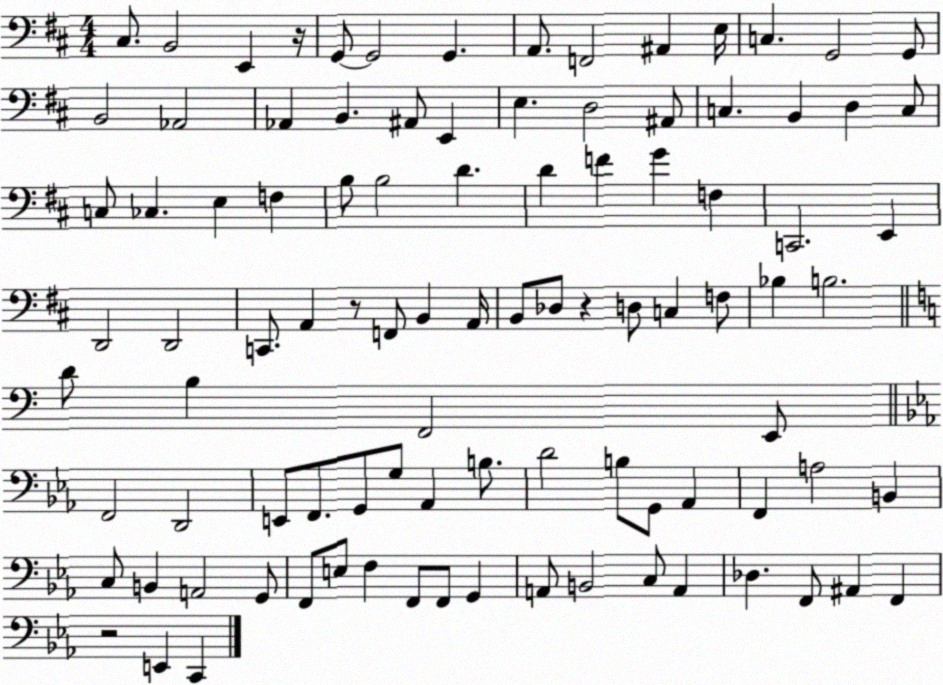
X:1
T:
M:4/4
L:1/8
K:D clef=bass
C,3/2 B,,4 E,,2 z/2 | G,,- G,,4 G,,3 | A,,3/2 =F,,4 ^A,,2 E,/2 | =C,3 G,,4 G,, |
B,,4 _A,,4 | _A,,2 B,,3 ^A,, E,,2 | E,3 D,4 ^A,, | =C,3 B,,2 D,2 =C, |
=C, _C,3 E,2 =F,2 | B, B,4 D3 | D2 =F2 G2 =F,2 | =C,,6 E,,2 |
D,,4 D,,4 | =C,,3/2 A,,2 z =F,, B,,2 A,,/2 | B,, _D, z2 =D, =C,2 =F, | _B,2 =B,6 ||
K:Am clef=bass
D B,2 F,,4 E,, ||
K:Eb clef=bass
F,,4 D,,4 | =E,, F,,3/2 G,, G, A,,2 =B,3/2 | D4 =B, G,, A,,2 | F,,2 =A,4 =B,,2 |
C, =B,,2 =A,,4 G,, | F,, =E, F,2 F,, F,, G,,2 | =A,, =B,,4 C, =A,,2 | _D,3 F,, ^A,,2 F,,2 |
z4 =E,,2 C,,2 |]